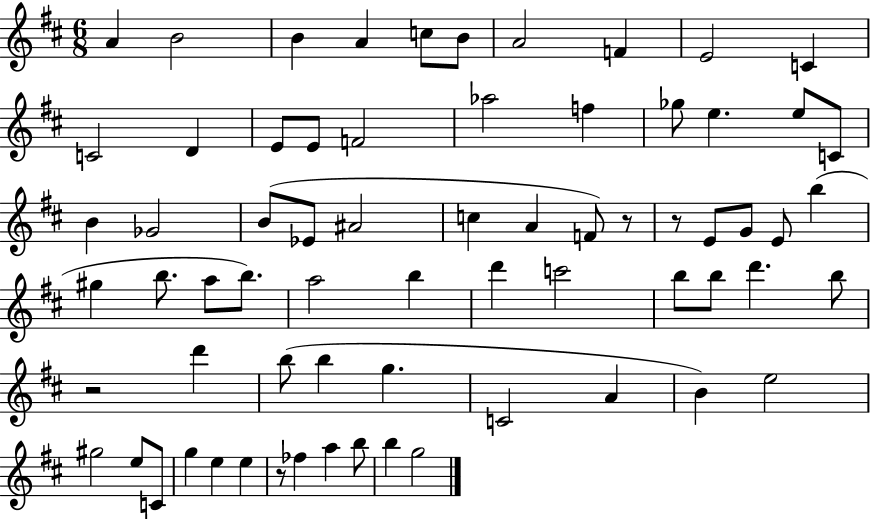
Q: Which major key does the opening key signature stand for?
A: D major